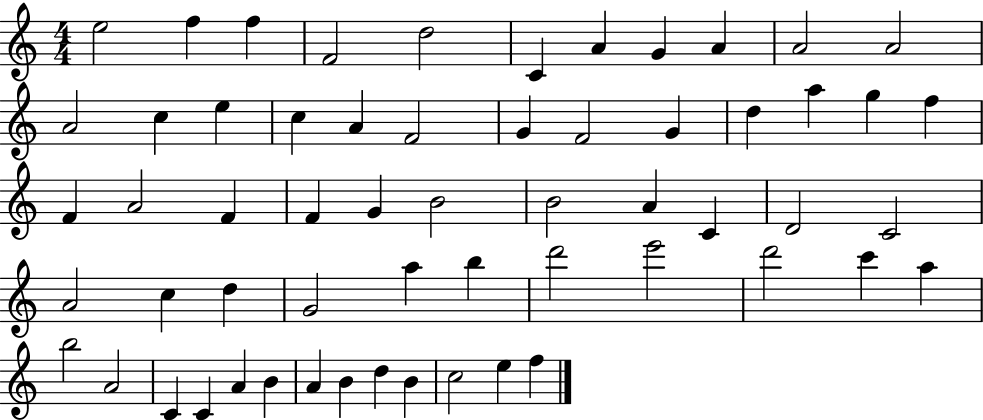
X:1
T:
M:4/4
L:1/8
K:C
e4 f2 f2 | F4 d4 | C2 A2 G2 A2 | A4 A4 |
A4 c2 e2 | c2 A2 F4 | G2 F4 G2 | d2 a2 g2 f2 |
F2 A4 F2 | F2 G2 B4 | B4 A2 C2 | D4 C4 |
A4 c2 d2 | G4 a2 b2 | d'4 e'4 | d'4 c'2 a2 |
b4 A4 | C2 C2 A2 B2 | A2 B2 d2 B2 | c4 e2 f2 |]